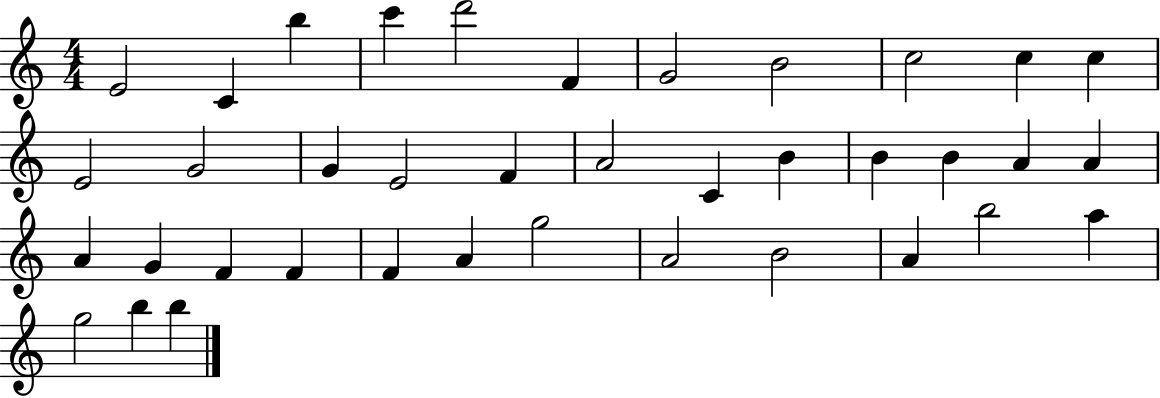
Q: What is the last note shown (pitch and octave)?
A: B5